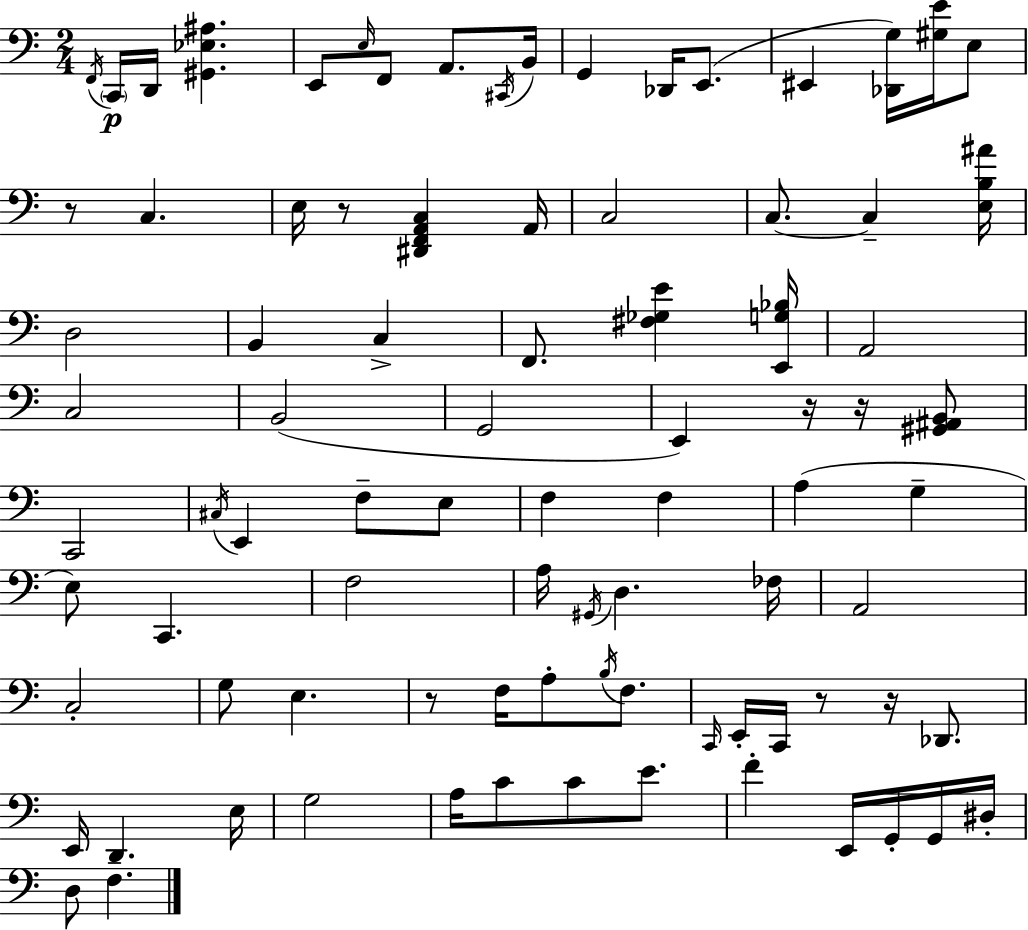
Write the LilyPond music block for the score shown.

{
  \clef bass
  \numericTimeSignature
  \time 2/4
  \key a \minor
  \acciaccatura { f,16 }\p \parenthesize c,16 d,16 <gis, ees ais>4. | e,8 \grace { e16 } f,8 a,8. \acciaccatura { cis,16 } b,16 | g,4 des,16 e,8.( | eis,4 <des, g>16) <gis e'>16 e8 | \break r8 c4. | e16 r8 <dis, f, a, c>4 a,16 | c2 | c8.~ c4-- <e b ais'>16 | \break d2 | b,4 c4-> | f,8. <fis ges e'>4 <e, g bes>16 | a,2 | \break c2 | b,2( | g,2 | e,4) r16 r16 <gis, ais, b,>8 | \break c,2 | \acciaccatura { cis16 } e,4 f8-- e8 | f4 f4 | a4( g4-- | \break e8) c,4. | f2 | a16 \acciaccatura { gis,16 } d4. fes16 | a,2 | \break c2-. | g8 e4. | r8 f16 a8-. \acciaccatura { b16 } f8. | \grace { c,16 } e,16-. c,16 r8 r16 des,8. | \break e,16 d,4. e16 | g2 | a16 c'8 c'8 e'8. | f'4-. e,16 g,16-. g,16 dis16-. | \break d8 f4.-- | \bar "|."
}